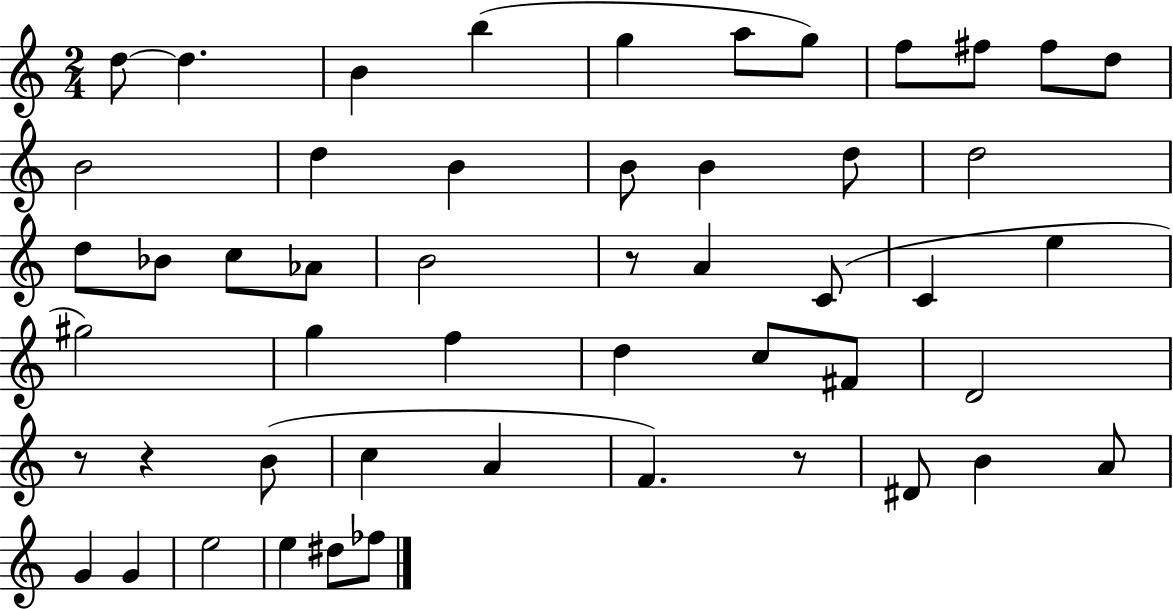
{
  \clef treble
  \numericTimeSignature
  \time 2/4
  \key c \major
  d''8~ d''4. | b'4 b''4( | g''4 a''8 g''8) | f''8 fis''8 fis''8 d''8 | \break b'2 | d''4 b'4 | b'8 b'4 d''8 | d''2 | \break d''8 bes'8 c''8 aes'8 | b'2 | r8 a'4 c'8( | c'4 e''4 | \break gis''2) | g''4 f''4 | d''4 c''8 fis'8 | d'2 | \break r8 r4 b'8( | c''4 a'4 | f'4.) r8 | dis'8 b'4 a'8 | \break g'4 g'4 | e''2 | e''4 dis''8 fes''8 | \bar "|."
}